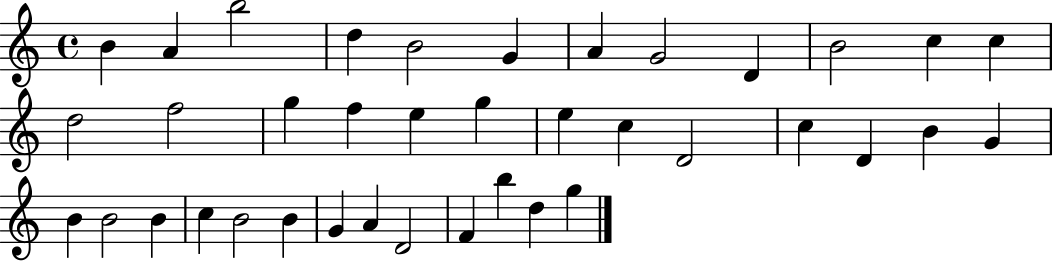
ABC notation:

X:1
T:
M:C
L:1/8
K:C
B2 A2 b4 | d2 B4 G2 | A2 G4 D2 | B4 c2 c2 |
d4 f4 | g2 f2 e2 g2 | e2 c2 D4 | c2 D2 B2 G2 |
B2 B4 B2 | c2 B4 B2 | G2 A2 D4 | F2 b2 d2 g2 |]